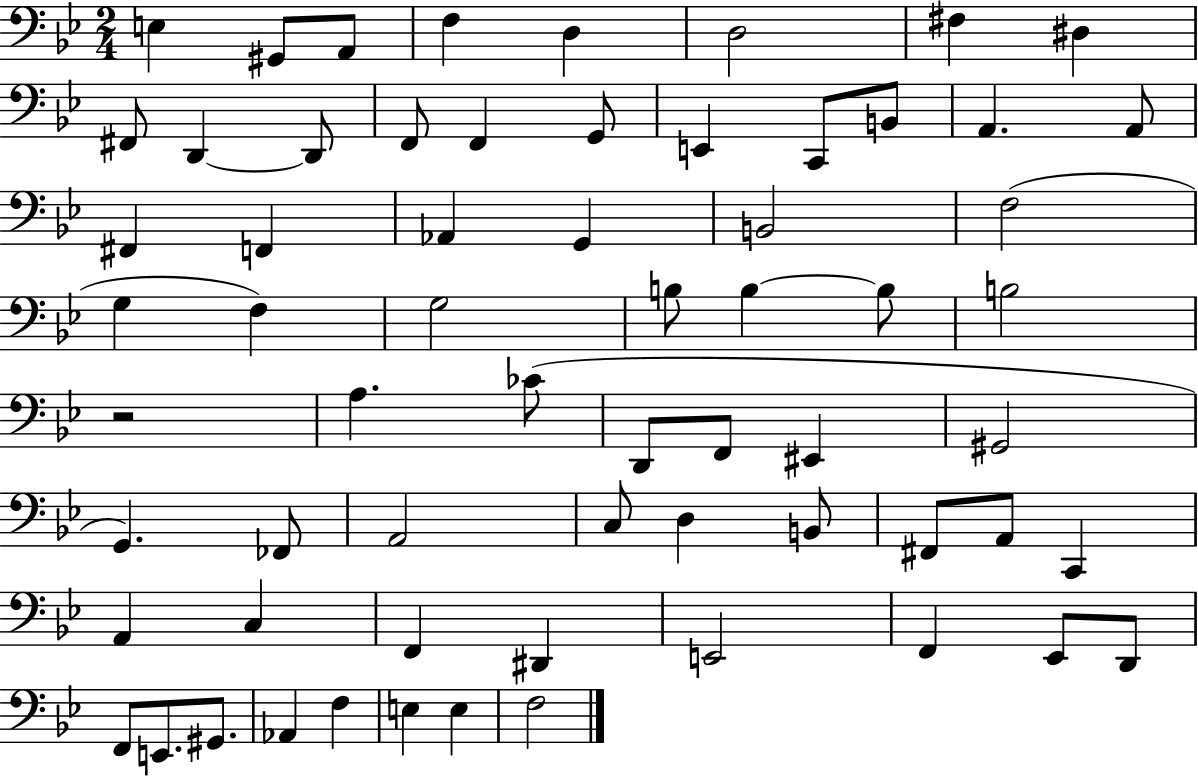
E3/q G#2/e A2/e F3/q D3/q D3/h F#3/q D#3/q F#2/e D2/q D2/e F2/e F2/q G2/e E2/q C2/e B2/e A2/q. A2/e F#2/q F2/q Ab2/q G2/q B2/h F3/h G3/q F3/q G3/h B3/e B3/q B3/e B3/h R/h A3/q. Cb4/e D2/e F2/e E#2/q G#2/h G2/q. Fb2/e A2/h C3/e D3/q B2/e F#2/e A2/e C2/q A2/q C3/q F2/q D#2/q E2/h F2/q Eb2/e D2/e F2/e E2/e. G#2/e. Ab2/q F3/q E3/q E3/q F3/h